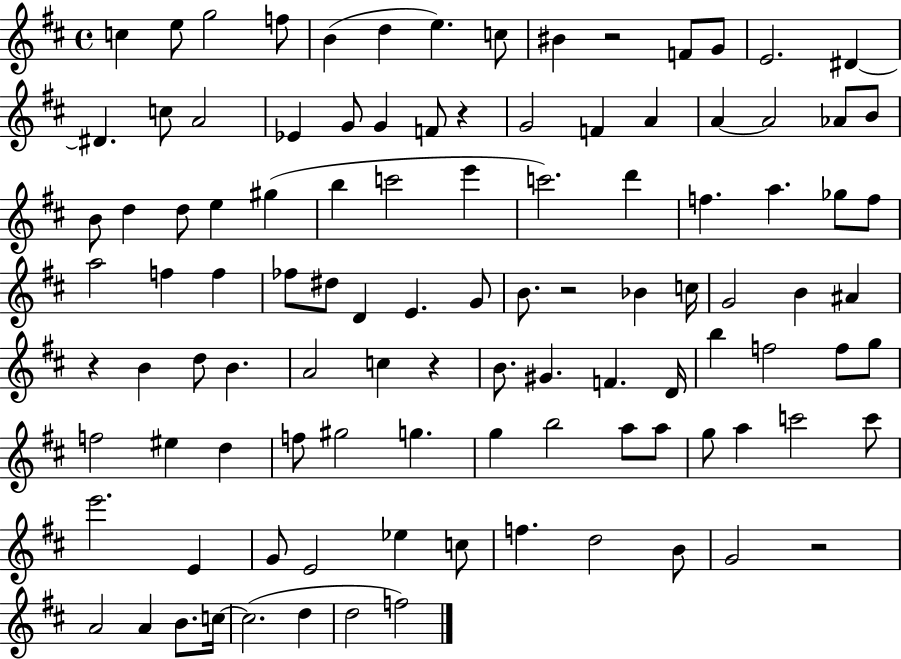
{
  \clef treble
  \time 4/4
  \defaultTimeSignature
  \key d \major
  c''4 e''8 g''2 f''8 | b'4( d''4 e''4.) c''8 | bis'4 r2 f'8 g'8 | e'2. dis'4~ | \break dis'4. c''8 a'2 | ees'4 g'8 g'4 f'8 r4 | g'2 f'4 a'4 | a'4~ a'2 aes'8 b'8 | \break b'8 d''4 d''8 e''4 gis''4( | b''4 c'''2 e'''4 | c'''2.) d'''4 | f''4. a''4. ges''8 f''8 | \break a''2 f''4 f''4 | fes''8 dis''8 d'4 e'4. g'8 | b'8. r2 bes'4 c''16 | g'2 b'4 ais'4 | \break r4 b'4 d''8 b'4. | a'2 c''4 r4 | b'8. gis'4. f'4. d'16 | b''4 f''2 f''8 g''8 | \break f''2 eis''4 d''4 | f''8 gis''2 g''4. | g''4 b''2 a''8 a''8 | g''8 a''4 c'''2 c'''8 | \break e'''2. e'4 | g'8 e'2 ees''4 c''8 | f''4. d''2 b'8 | g'2 r2 | \break a'2 a'4 b'8. c''16~ | c''2.( d''4 | d''2 f''2) | \bar "|."
}